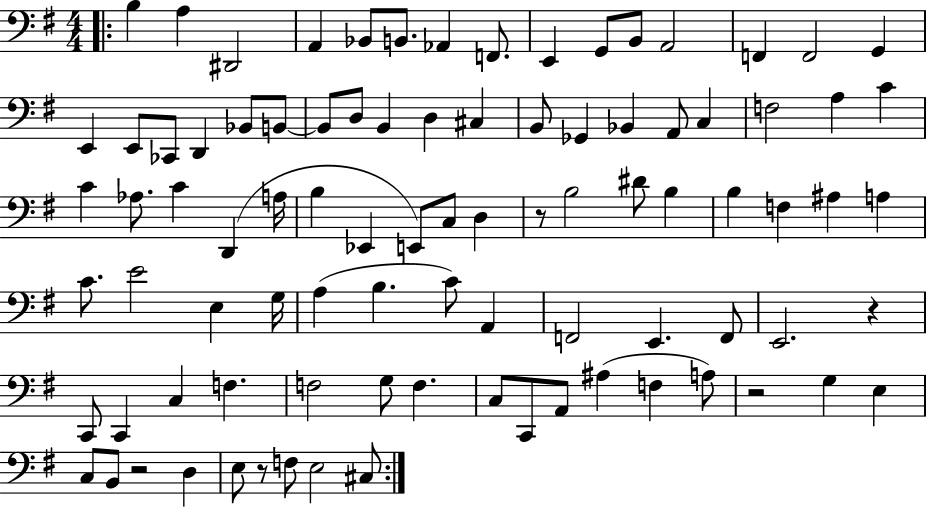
X:1
T:
M:4/4
L:1/8
K:G clef=bass
|: B,2 A,2 ^D,,4 | A,,2 _B,, =B,,3/2 _A,,2 =F,,3/2 | E,,2 G,, B,, A,,4 | =F,,2 =F,,4 G,,2 |
E,,2 E,, _C,, D,,2 _B,, =B,,- | B,, D, B,,2 D,2 ^C,2 | B,, _G,,2 _B,,2 A,, C,2 | =F,4 A,2 C2 |
C2 _A,3/2 C2 (D,,2 =A,/2 | B,2 _E,,2 =E,,) C, D,2 | z B,4 ^D B,2 | B,2 =F,2 ^A,2 =A,2 |
C3/2 E4 E,2 G,/2 | (A,2 B,3 C) A,,2 | =F,,4 E,,3 =F,, | E,,6 z2 |
C,, C,,2 C,2 =F,3 | =F,4 G, =F,3 | C, C,, A,, (^A,2 =F,2 =A,) | z4 G,2 E,2 |
C, B,, z4 D,2 | E, z =F, E,4 ^C, :|